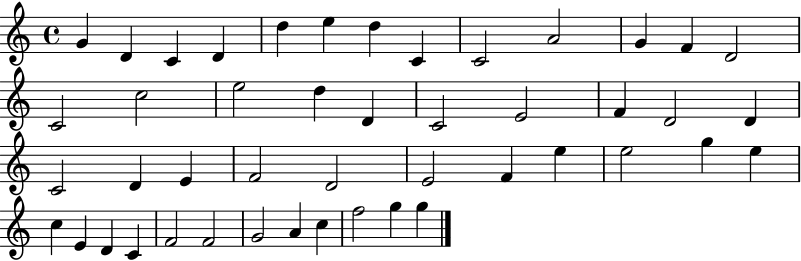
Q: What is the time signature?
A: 4/4